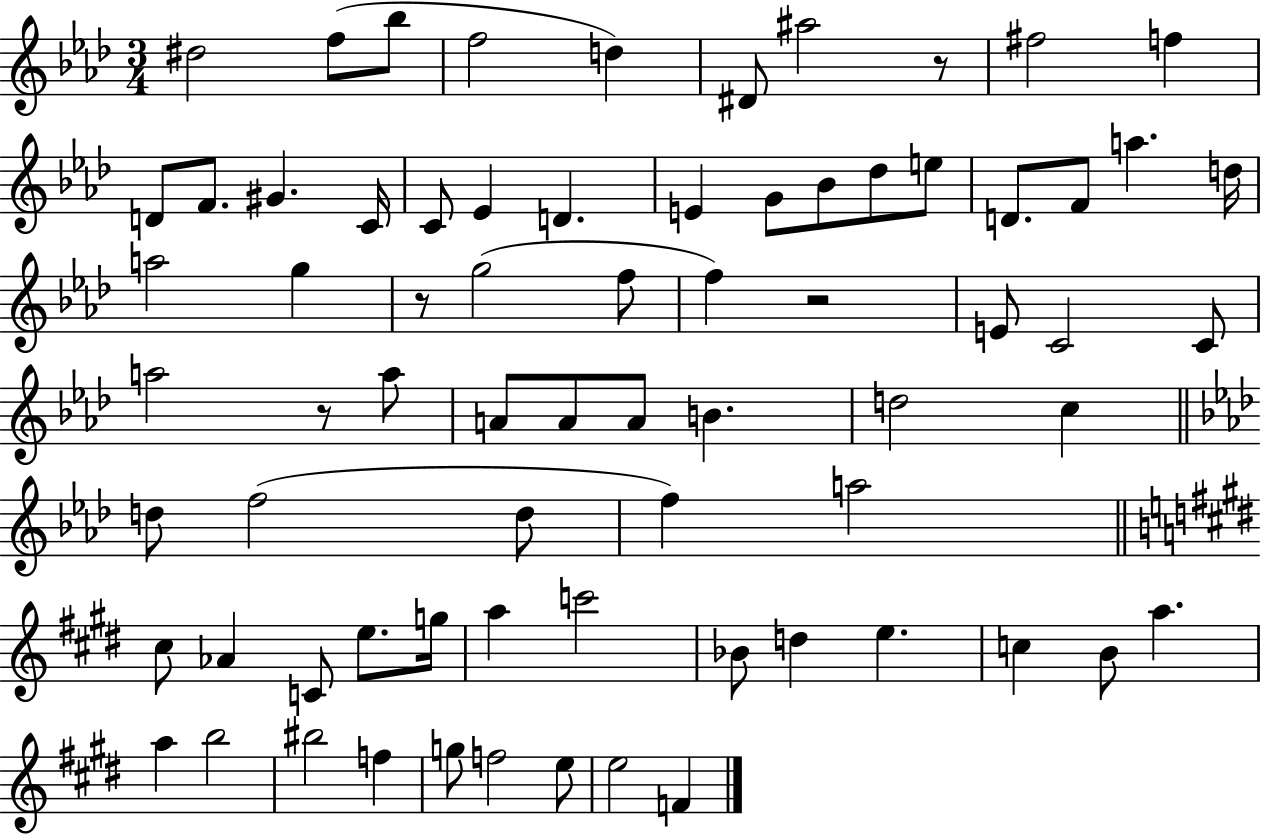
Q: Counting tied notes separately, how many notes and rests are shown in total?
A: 72